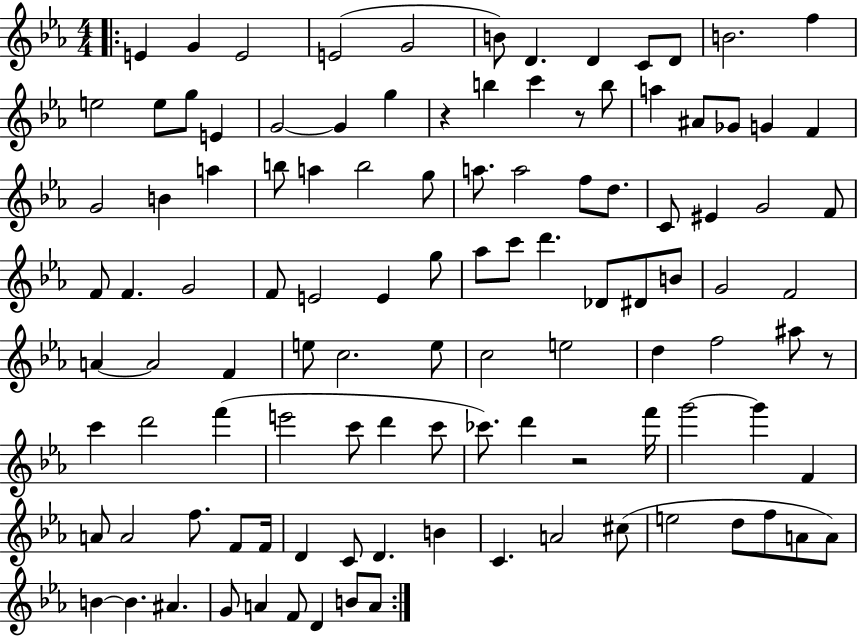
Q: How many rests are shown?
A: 4